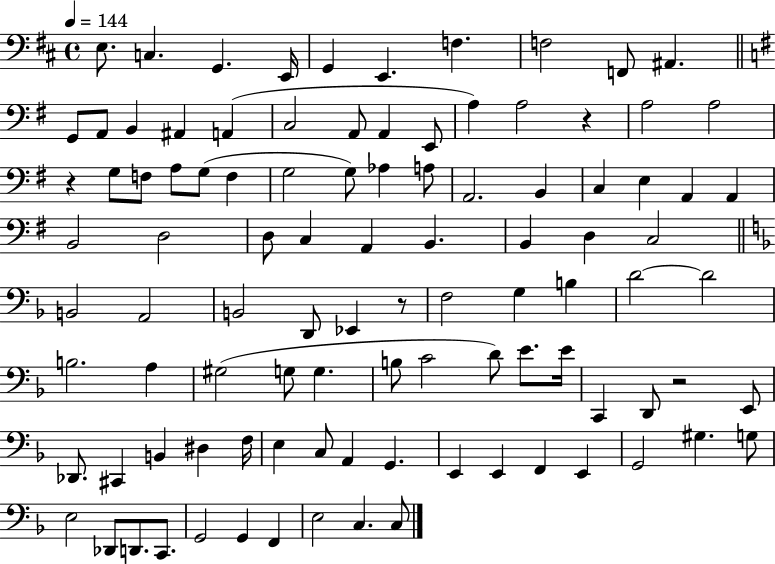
E3/e. C3/q. G2/q. E2/s G2/q E2/q. F3/q. F3/h F2/e A#2/q. G2/e A2/e B2/q A#2/q A2/q C3/h A2/e A2/q E2/e A3/q A3/h R/q A3/h A3/h R/q G3/e F3/e A3/e G3/e F3/q G3/h G3/e Ab3/q A3/e A2/h. B2/q C3/q E3/q A2/q A2/q B2/h D3/h D3/e C3/q A2/q B2/q. B2/q D3/q C3/h B2/h A2/h B2/h D2/e Eb2/q R/e F3/h G3/q B3/q D4/h D4/h B3/h. A3/q G#3/h G3/e G3/q. B3/e C4/h D4/e E4/e. E4/s C2/q D2/e R/h E2/e Db2/e. C#2/q B2/q D#3/q F3/s E3/q C3/e A2/q G2/q. E2/q E2/q F2/q E2/q G2/h G#3/q. G3/e E3/h Db2/e D2/e. C2/e. G2/h G2/q F2/q E3/h C3/q. C3/e